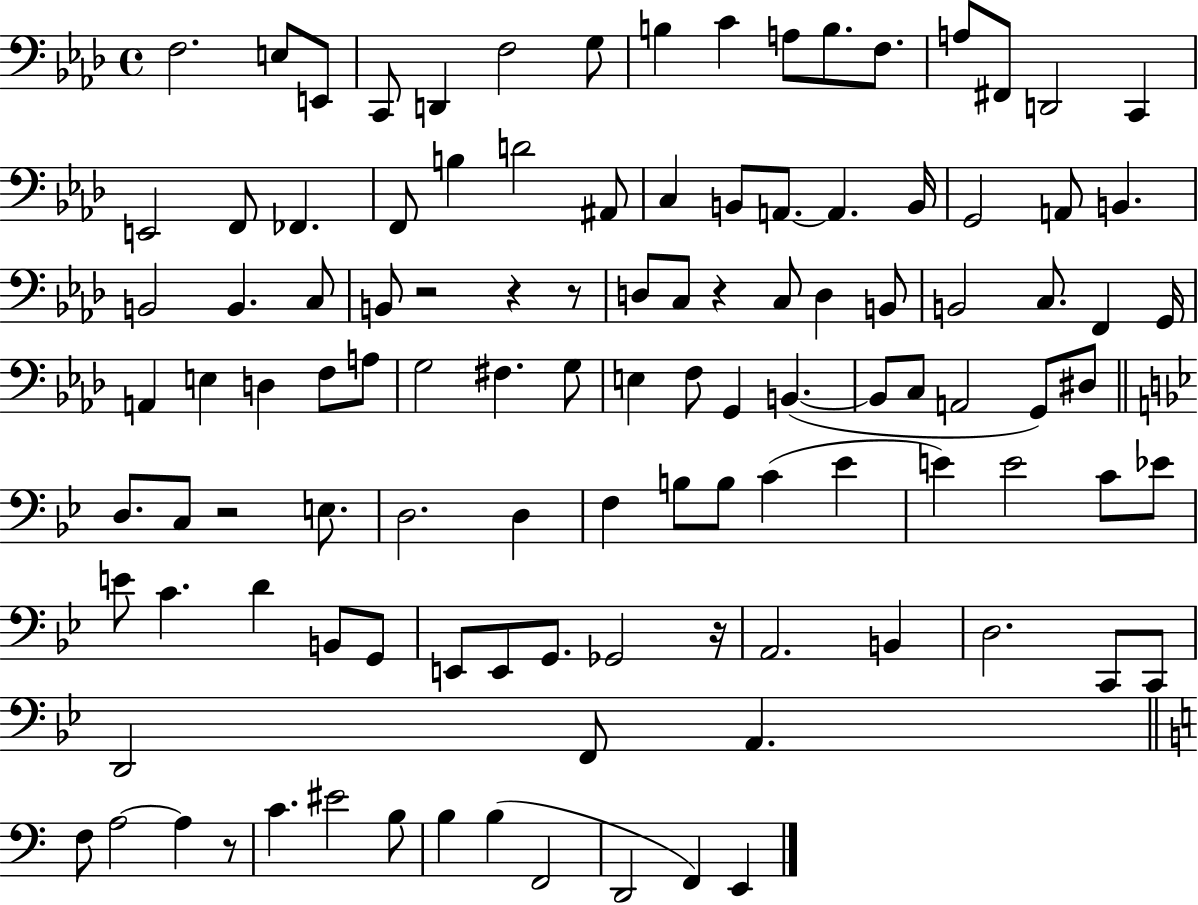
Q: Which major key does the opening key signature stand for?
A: Ab major